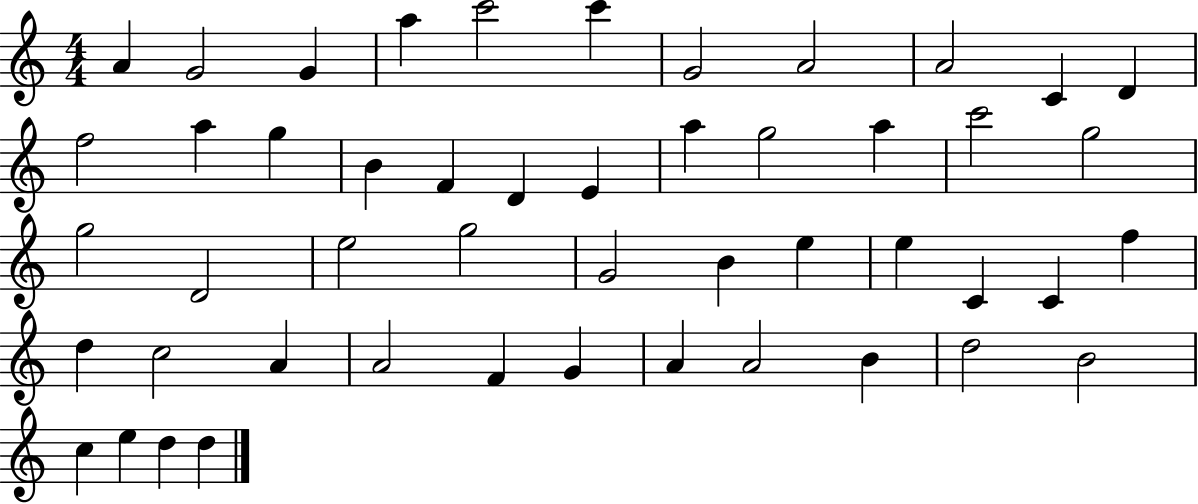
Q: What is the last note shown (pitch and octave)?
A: D5